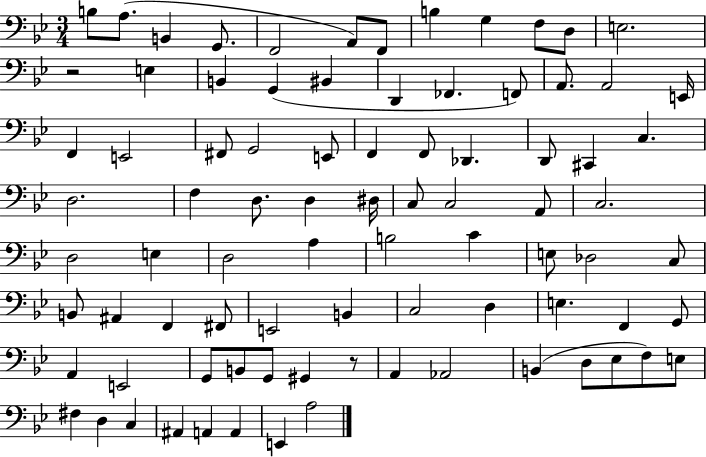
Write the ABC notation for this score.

X:1
T:
M:3/4
L:1/8
K:Bb clef=bass
=B, (A,3/2 =B,,2 G,,3/2 | F,,4 A,,) F,, | =B,2 G,2 F, D, | =E,6 |
z4 =E,2 | =B,,2 (G,,2 ^B,,2 | D,,2 _F,,3 =F,,) | A,,3/2 A,,4 =E,,/2 |
F,,2 =E,,4 | ^F,, G,,4 =E,, | F,,2 F,, _D,,3 | D,, ^C,,2 =C,3 |
D,6 | F,2 D,3/2 D,2 ^D,/2 | C, C,4 A,, | C,6 |
D,4 =E,2 | D,4 A,2 | =B,4 C2 | =E, _D,4 C, |
=B,, ^A,,2 F,,2 ^F,, | =E,,4 =B,,2 | C,4 D,2 | =E,3 F,,2 G,, |
A,,2 =E,,4 | G,, =B,, G,, ^G,,2 z | A,,2 _A,,4 | (=B,,2 D, E, F,) =E, |
^F,2 D,2 C,2 | ^A,,2 =A,,2 =A,,2 | =E,,2 A,4 |]